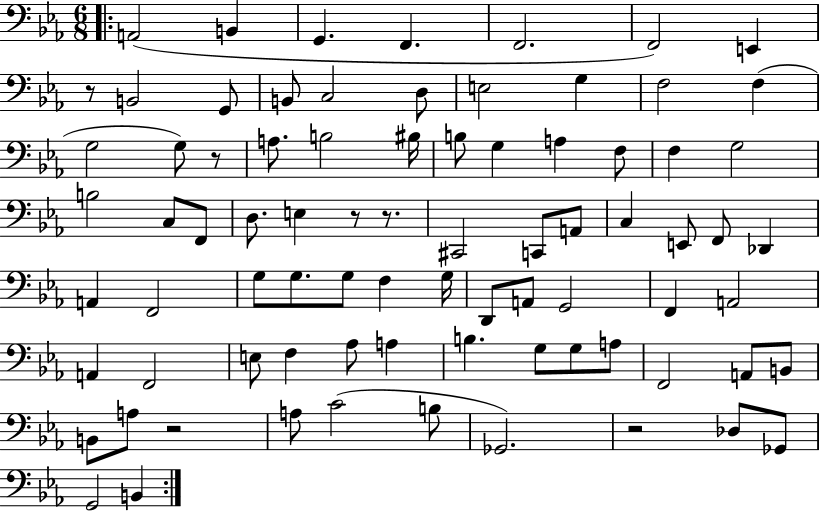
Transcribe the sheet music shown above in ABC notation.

X:1
T:
M:6/8
L:1/8
K:Eb clef=bass
|: (=A,,4 =B,,2 | G,,3 F,,3 | F,,6 | F,,4) =E,,2 |
z =B,,4 G,, | =B,, C,4 D, | =E,4 G,2 | F,4 (F,2 |
G,4 G,) z | =A,3/2 =B,4 ^B,/2 | =B, G,2 =A,2 F, | F,2 G,4 |
=B,4 C, F,, | D,3/2 =E,2 z z3/2 | ^C,,4 =C,, =A,, | C,2 =E,, F,, _D,,2 |
=A,,2 F,,4 | G, G,3/2 G, F,2 G,/2 | D,, =A,, G,,4 | F,,2 =A,,4 |
=A,,2 F,,4 | =E, F,2 A, =A,2 | =B,3 G, G, =A, | F,,4 =A,, =B,, |
=B,, =A, z4 | =A, (C4 =B, | _G,,6) | z4 _D, _G,, |
G,,4 =B,,2 :|